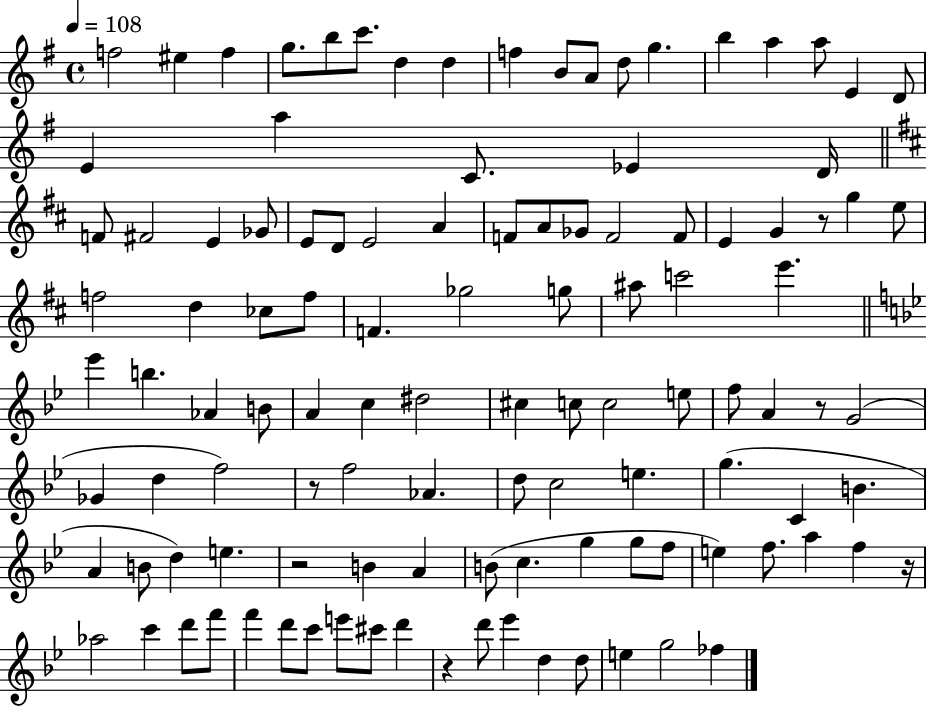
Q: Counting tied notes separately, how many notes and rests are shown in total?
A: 113